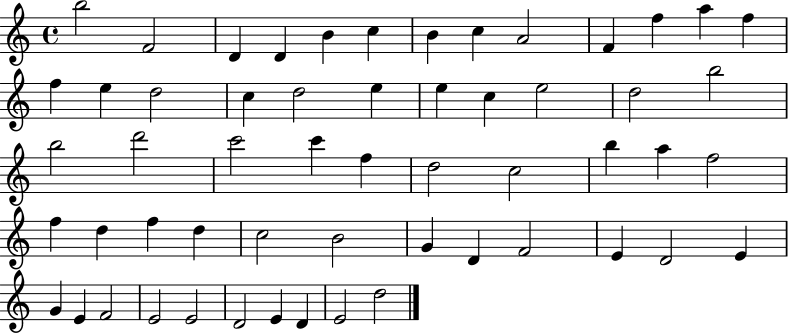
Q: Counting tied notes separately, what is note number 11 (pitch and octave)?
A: F5